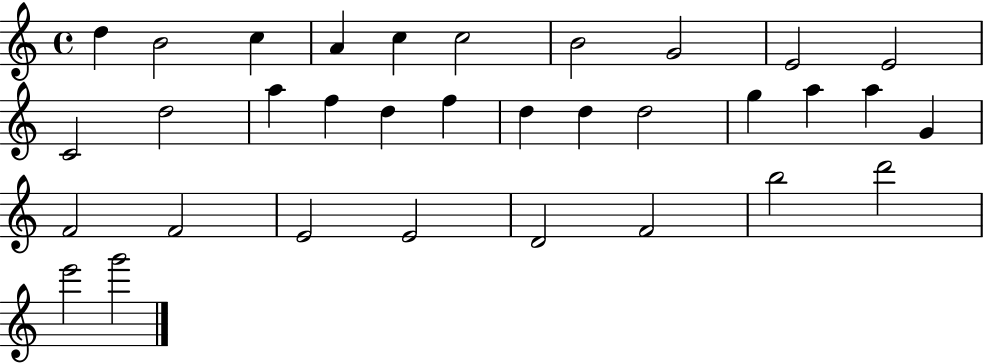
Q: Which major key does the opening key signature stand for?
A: C major